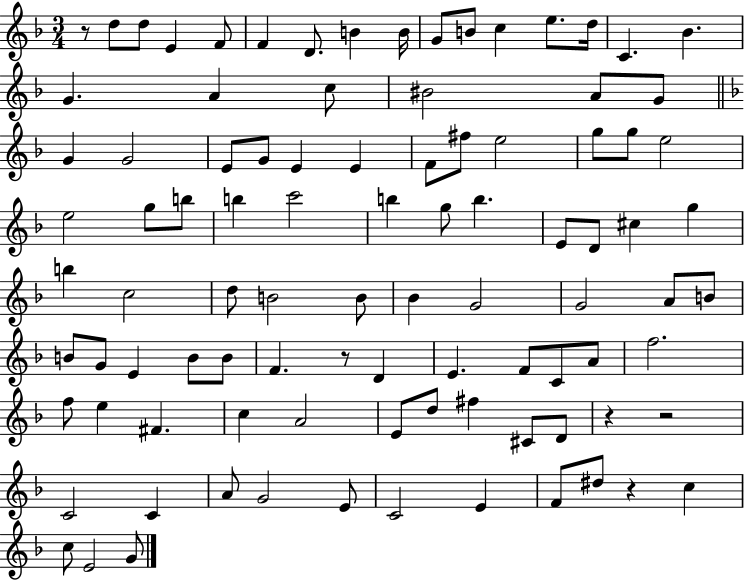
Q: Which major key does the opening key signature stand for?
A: F major